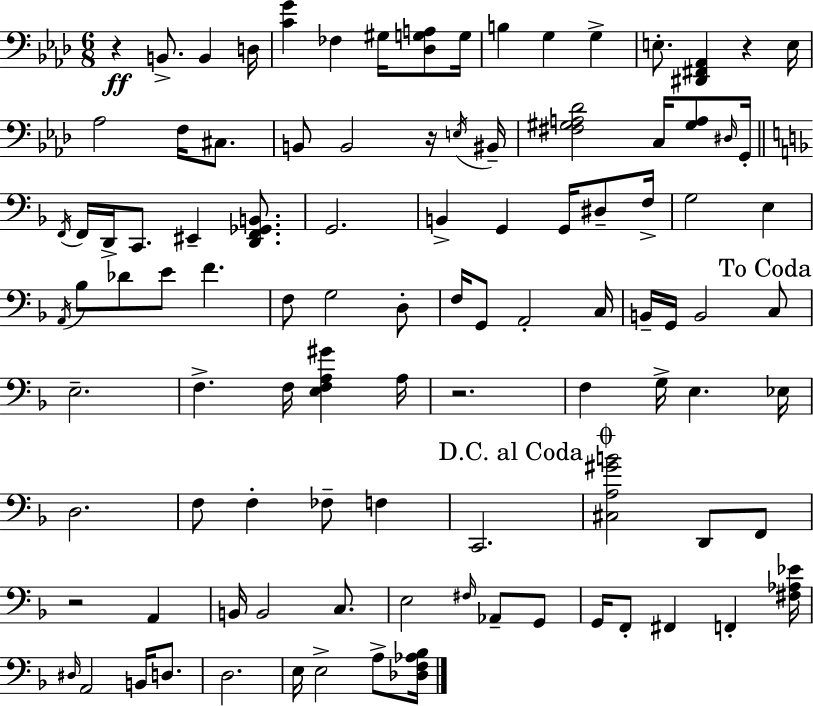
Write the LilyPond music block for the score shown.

{
  \clef bass
  \numericTimeSignature
  \time 6/8
  \key aes \major
  r4\ff b,8.-> b,4 d16 | <c' g'>4 fes4 gis16 <des g a>8 g16 | b4 g4 g4-> | e8.-. <dis, fis, aes,>4 r4 e16 | \break aes2 f16 cis8. | b,8 b,2 r16 \acciaccatura { e16 } bis,16-- | <fis gis a des'>2 c16 <gis a>8 \grace { dis16 } g,16-. | \bar "||" \break \key f \major \acciaccatura { f,16 } f,16 d,16-> c,8. eis,4-- <d, f, ges, b,>8. | g,2. | b,4-> g,4 g,16 dis8-- f16-> | g2 e4 | \break \acciaccatura { a,16 } bes8 des'8 e'8 f'4. | f8 g2 d8-. | f16 g,8 a,2-. c16 | b,16-- g,16 b,2 c8 | \break \once \override Score.RehearsalMark.break-visibility = #begin-of-line-invisible \once \override Score.RehearsalMark.self-alignment-X = #RIGHT \mark "To Coda" e2.-- | f4.-> f16 <e f a gis'>4 a16 | r2. | f4 g16-> e4. ees16 | \break d2. | f8 f4-. fes8-- f4 | c,2. | \once \override Score.RehearsalMark.break-visibility = #begin-of-line-invisible \once \override Score.RehearsalMark.self-alignment-X = #RIGHT \mark "D.C. al Coda" <>^\markup { \musicglyph "scripts.coda" } <cis a gis' b'>2 d,8 f,8 | \break r2 a,4 | b,16 b,2 c8. | e2 \grace { fis16 } aes,8-- g,8 | g,16 f,8-. fis,4 f,4-. <fis aes ees'>16 | \break \grace { dis16 } a,2 b,16 d8. | d2. | e16 e2-> a8-> <des f aes bes>16 | \bar "|."
}